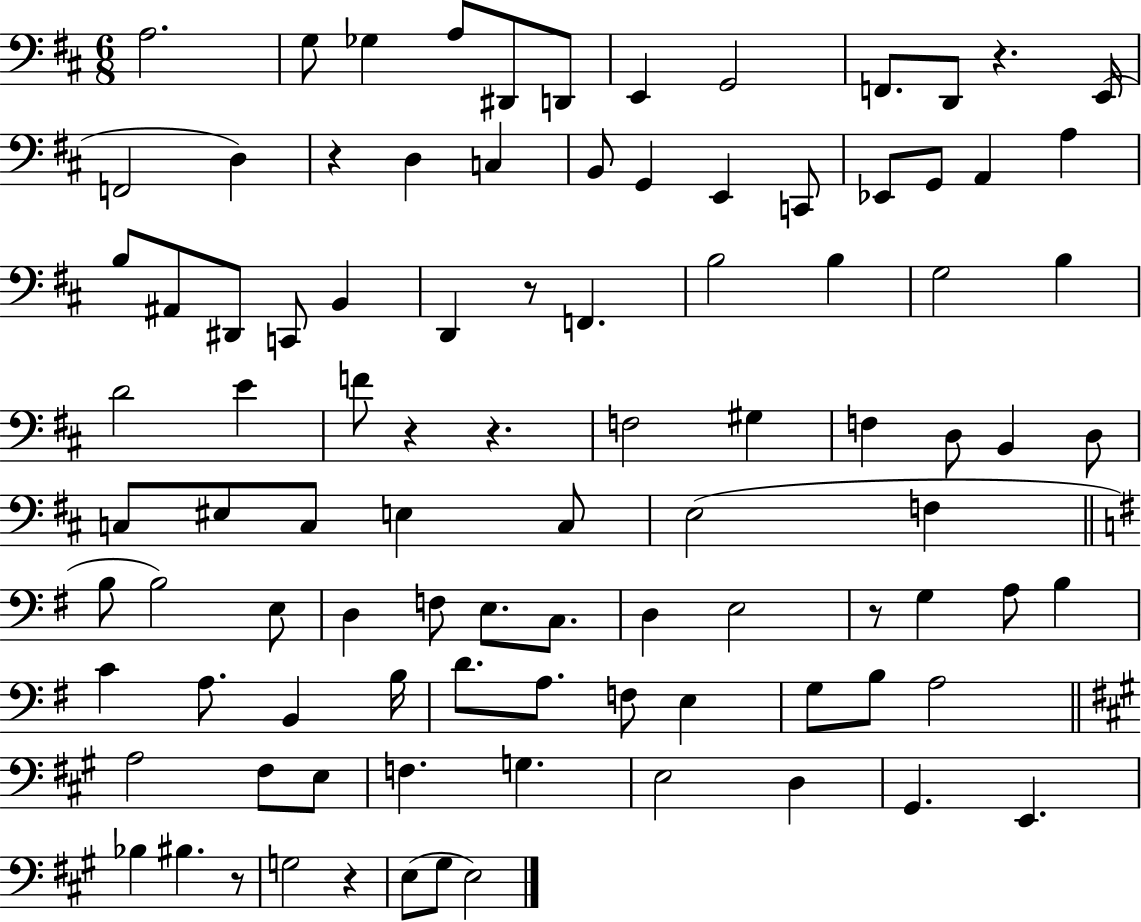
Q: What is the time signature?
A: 6/8